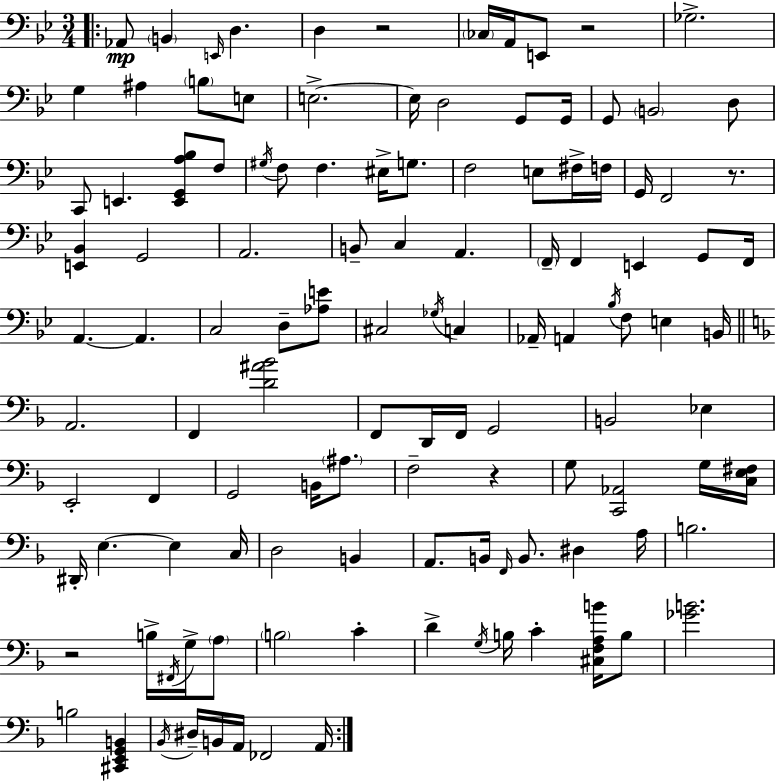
{
  \clef bass
  \numericTimeSignature
  \time 3/4
  \key bes \major
  \repeat volta 2 { \bar ".|:" aes,8\mp \parenthesize b,4 \grace { e,16 } d4. | d4 r2 | \parenthesize ces16 a,16 e,8 r2 | ges2.-> | \break g4 ais4 \parenthesize b8 e8 | e2.->~ | e16 d2 g,8 g,16 | g,8 \parenthesize b,2 d8 | \break c,8 e,4. <e, g, a bes>8 f8 | \acciaccatura { gis16 } f8 f4. eis16-> g8. | f2 e8 fis16-> f16 | g,16 f,2 r8. | \break <e, bes,>4 g,2 | a,2. | b,8-- c4 a,4. | \parenthesize f,16-- f,4 e,4 g,8 f,16 | \break a,4.~ a,4. | c2 d8-- <aes e'>8 | cis2 \acciaccatura { ges16 } c4 | aes,16-- a,4 \acciaccatura { bes16 } f8 e4 b,16 | \break \bar "||" \break \key d \minor a,2. | f,4 <d' ais' bes'>2 | f,8 d,16 f,16 g,2 | b,2 ees4 | \break e,2-. f,4 | g,2 b,16 \parenthesize ais8. | f2-- r4 | g8 <c, aes,>2 g16 <c e fis>16 | \break dis,16-. e4.~ e4 c16 | d2 b,4 | a,8. b,16 \grace { f,16 } b,8. dis4 a16 | b2. | \break r2 b16-> \acciaccatura { fis,16 } g16-> \parenthesize a8 | \parenthesize b2 c'4-. | d'4-> \acciaccatura { g16 } b16 c'4-. <cis f a b'>16 b8 | <ges' b'>2. | \break b2 <cis, e, g, b,>4 | \acciaccatura { bes,16 } dis16-- b,16 a,16 fes,2 a,16 | }
}